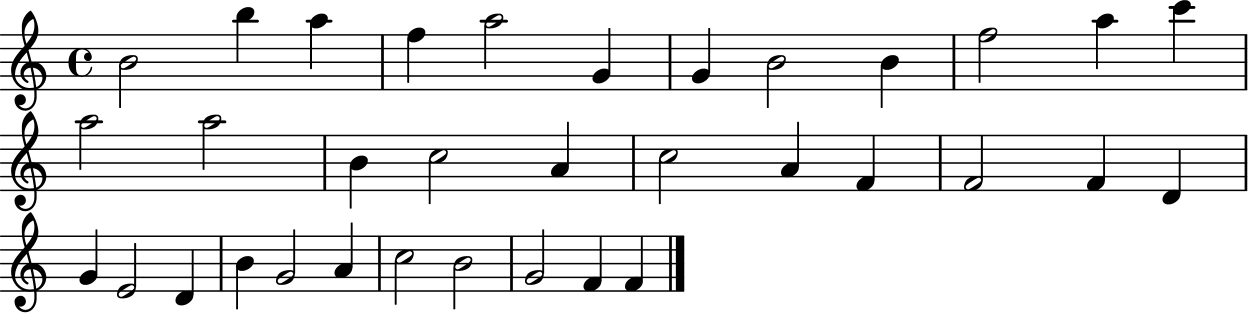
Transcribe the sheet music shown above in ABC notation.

X:1
T:
M:C
L:1/8
K:C
B4 b2 a2 | f2 a4 G2 | G2 B4 B2 | f4 a2 c'2 |
a4 a4 | B2 c4 A2 | c4 A2 F2 | F4 F2 D2 |
G2 E4 D2 | B2 G4 A2 | c4 B4 | G4 F2 F2 |]